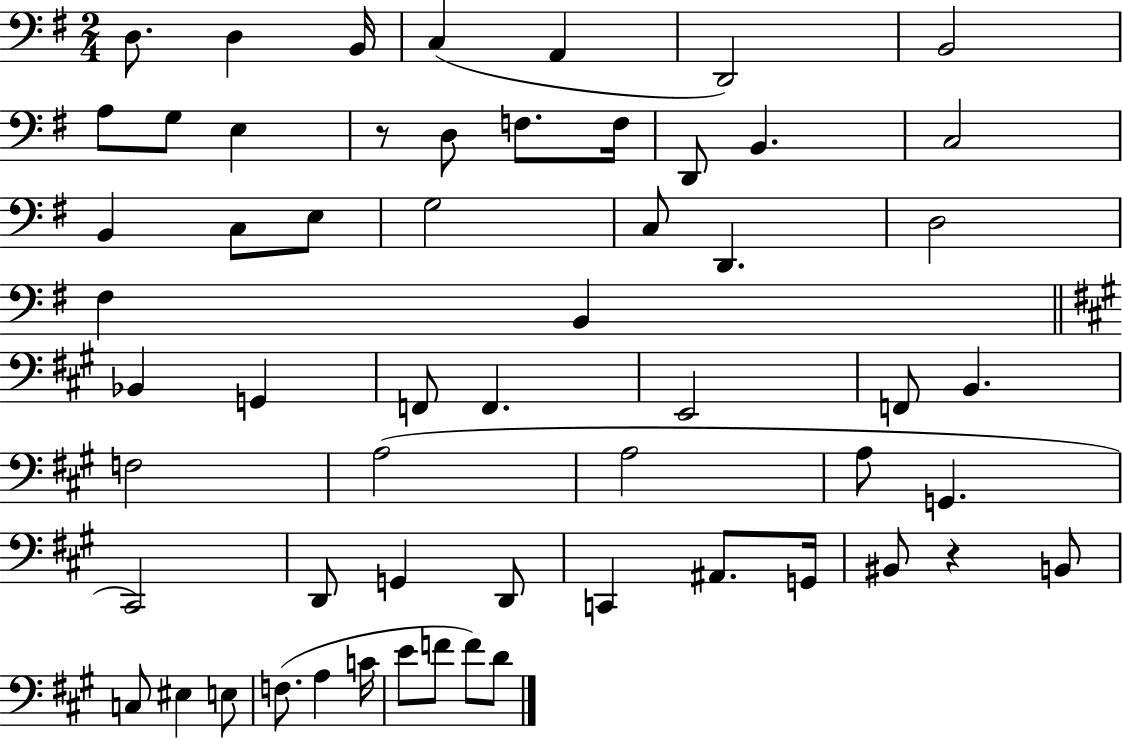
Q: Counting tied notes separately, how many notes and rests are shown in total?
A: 58